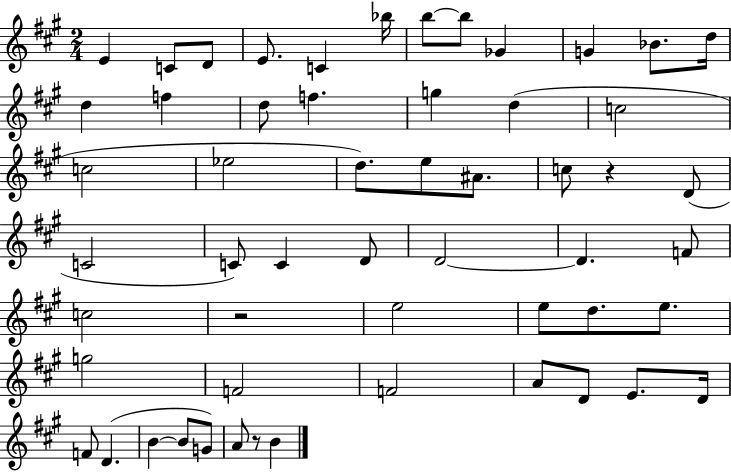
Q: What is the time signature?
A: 2/4